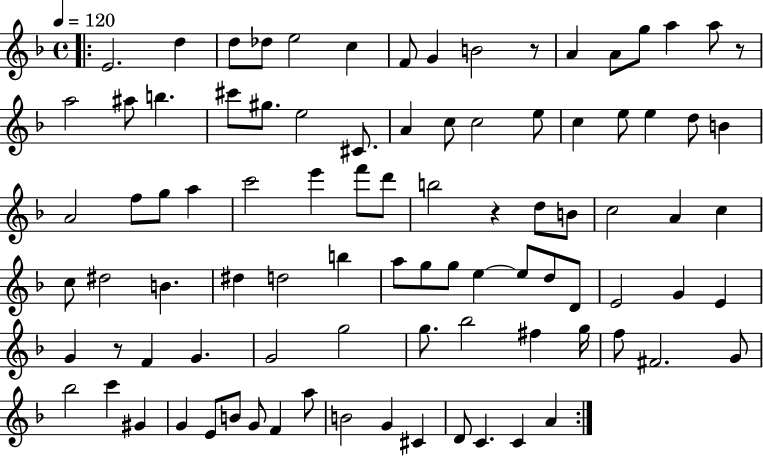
{
  \clef treble
  \time 4/4
  \defaultTimeSignature
  \key f \major
  \tempo 4 = 120
  \repeat volta 2 { \bar ".|:" e'2. d''4 | d''8 des''8 e''2 c''4 | f'8 g'4 b'2 r8 | a'4 a'8 g''8 a''4 a''8 r8 | \break a''2 ais''8 b''4. | cis'''8 gis''8. e''2 cis'8. | a'4 c''8 c''2 e''8 | c''4 e''8 e''4 d''8 b'4 | \break a'2 f''8 g''8 a''4 | c'''2 e'''4 f'''8 d'''8 | b''2 r4 d''8 b'8 | c''2 a'4 c''4 | \break c''8 dis''2 b'4. | dis''4 d''2 b''4 | a''8 g''8 g''8 e''4~ e''8 d''8 d'8 | e'2 g'4 e'4 | \break g'4 r8 f'4 g'4. | g'2 g''2 | g''8. bes''2 fis''4 g''16 | f''8 fis'2. g'8 | \break bes''2 c'''4 gis'4 | g'4 e'8 b'8 g'8 f'4 a''8 | b'2 g'4 cis'4 | d'8 c'4. c'4 a'4 | \break }
}